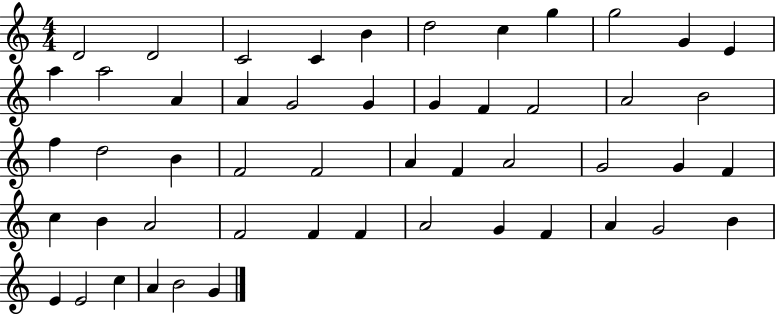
X:1
T:
M:4/4
L:1/8
K:C
D4 D4 | C4 C2 B2 | d4 c2 g2 | g4 G2 E2 |
a2 a4 A2 | A2 G4 G2 | G2 F2 F4 | A4 B4 |
f2 d4 B2 | F4 F4 | A2 F2 A4 | G4 G2 F2 |
c2 B2 A4 | F4 F2 F2 | A4 G2 F2 | A2 G4 B2 |
E2 E4 c2 | A2 B4 G2 |]